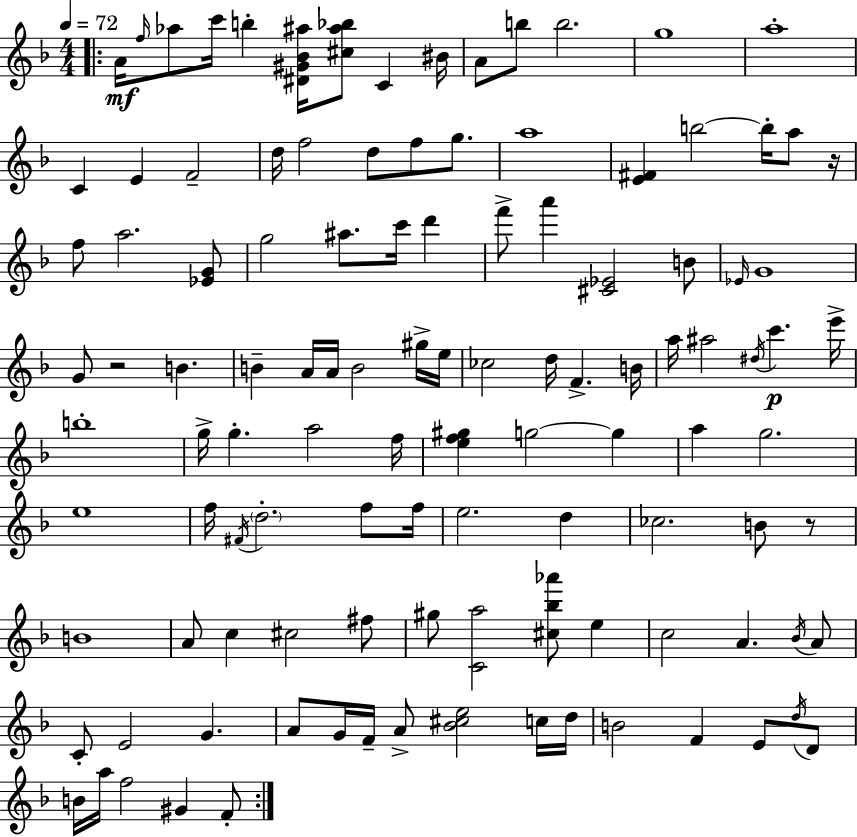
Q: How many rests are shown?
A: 3